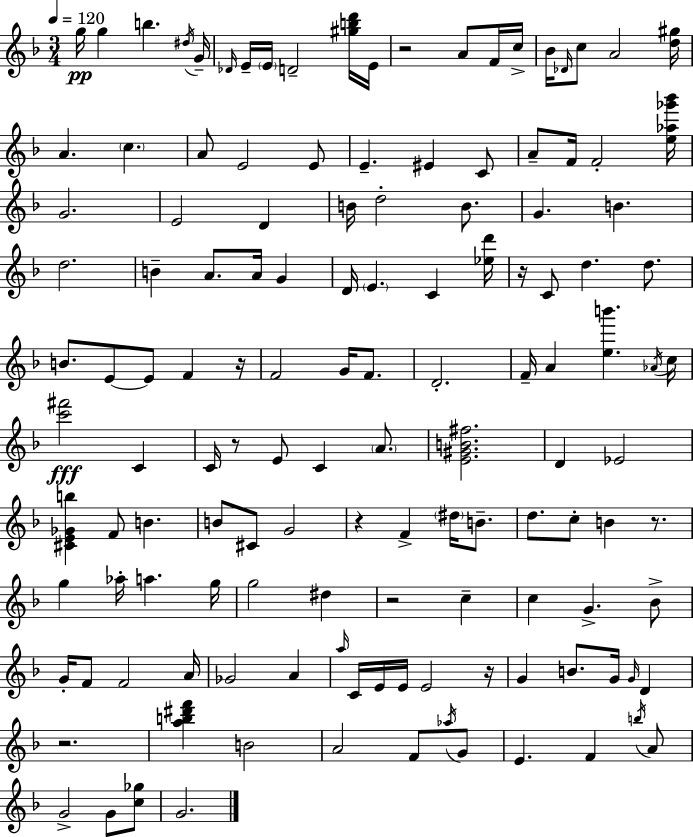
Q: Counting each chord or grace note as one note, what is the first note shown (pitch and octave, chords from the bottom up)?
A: G5